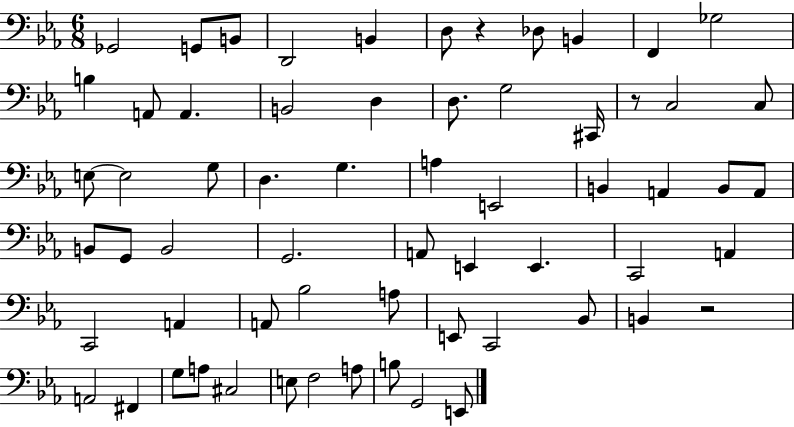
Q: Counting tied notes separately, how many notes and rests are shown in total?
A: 63